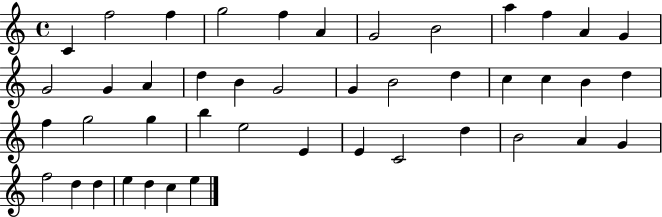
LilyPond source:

{
  \clef treble
  \time 4/4
  \defaultTimeSignature
  \key c \major
  c'4 f''2 f''4 | g''2 f''4 a'4 | g'2 b'2 | a''4 f''4 a'4 g'4 | \break g'2 g'4 a'4 | d''4 b'4 g'2 | g'4 b'2 d''4 | c''4 c''4 b'4 d''4 | \break f''4 g''2 g''4 | b''4 e''2 e'4 | e'4 c'2 d''4 | b'2 a'4 g'4 | \break f''2 d''4 d''4 | e''4 d''4 c''4 e''4 | \bar "|."
}